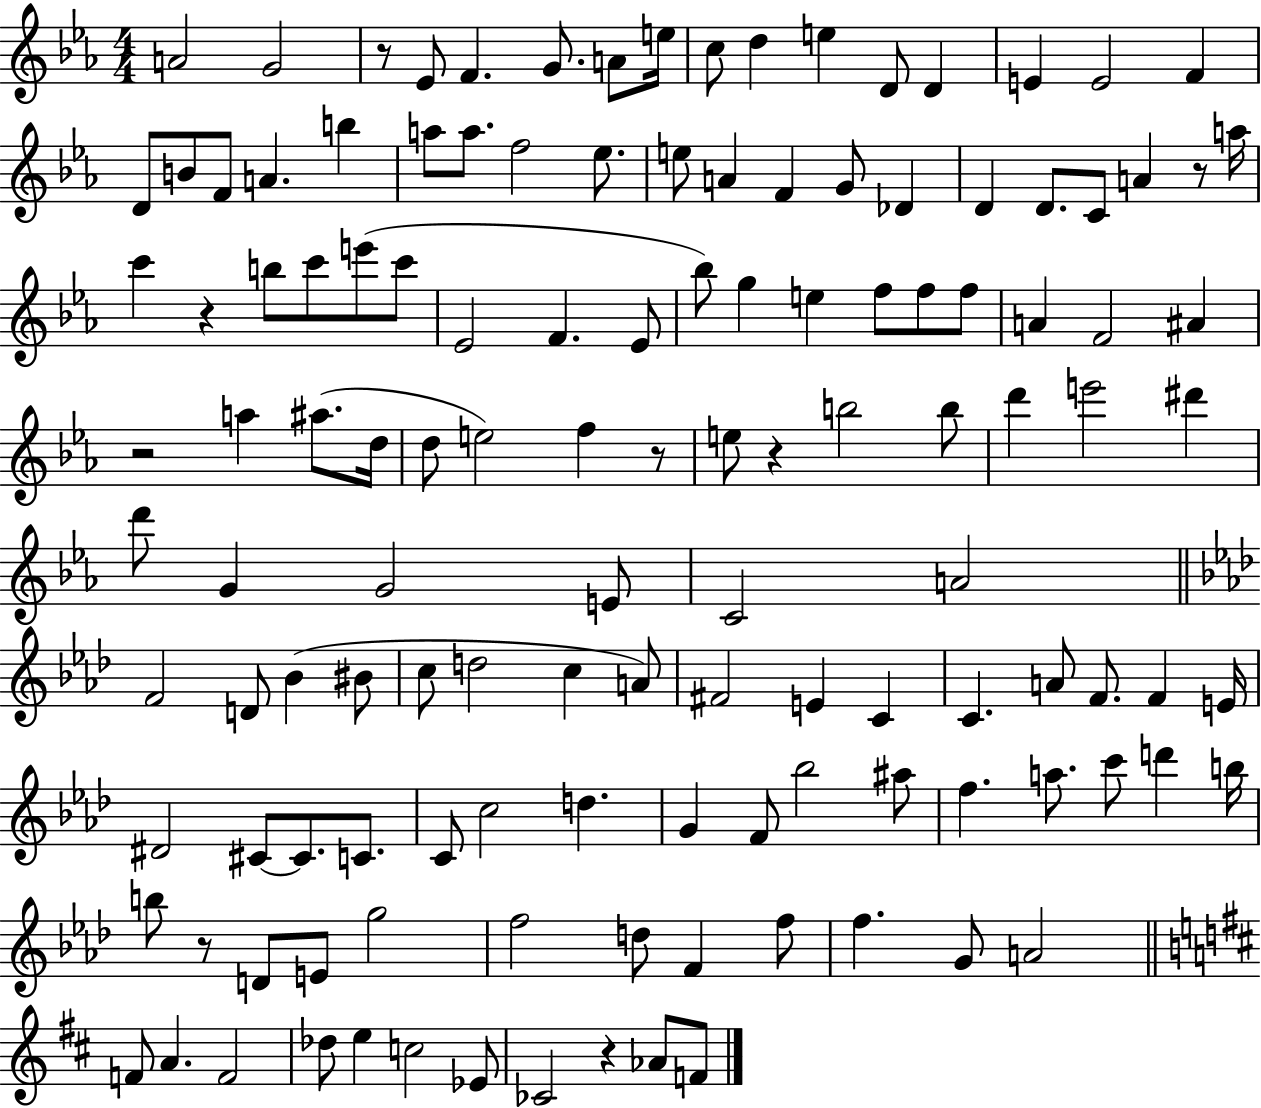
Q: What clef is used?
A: treble